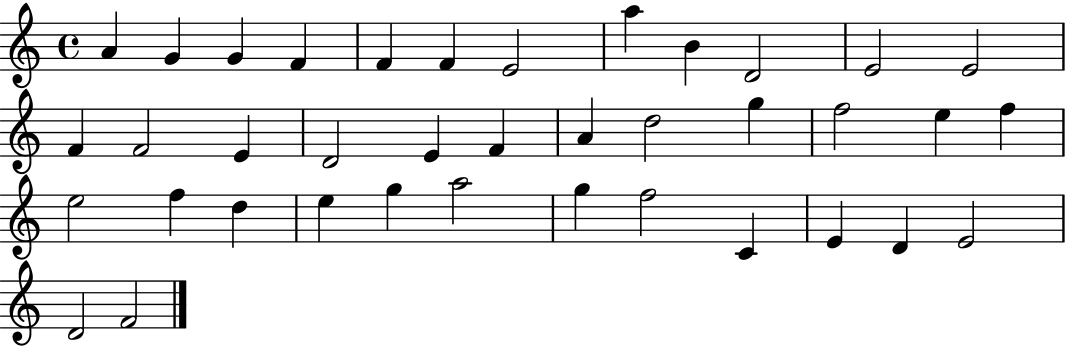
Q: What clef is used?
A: treble